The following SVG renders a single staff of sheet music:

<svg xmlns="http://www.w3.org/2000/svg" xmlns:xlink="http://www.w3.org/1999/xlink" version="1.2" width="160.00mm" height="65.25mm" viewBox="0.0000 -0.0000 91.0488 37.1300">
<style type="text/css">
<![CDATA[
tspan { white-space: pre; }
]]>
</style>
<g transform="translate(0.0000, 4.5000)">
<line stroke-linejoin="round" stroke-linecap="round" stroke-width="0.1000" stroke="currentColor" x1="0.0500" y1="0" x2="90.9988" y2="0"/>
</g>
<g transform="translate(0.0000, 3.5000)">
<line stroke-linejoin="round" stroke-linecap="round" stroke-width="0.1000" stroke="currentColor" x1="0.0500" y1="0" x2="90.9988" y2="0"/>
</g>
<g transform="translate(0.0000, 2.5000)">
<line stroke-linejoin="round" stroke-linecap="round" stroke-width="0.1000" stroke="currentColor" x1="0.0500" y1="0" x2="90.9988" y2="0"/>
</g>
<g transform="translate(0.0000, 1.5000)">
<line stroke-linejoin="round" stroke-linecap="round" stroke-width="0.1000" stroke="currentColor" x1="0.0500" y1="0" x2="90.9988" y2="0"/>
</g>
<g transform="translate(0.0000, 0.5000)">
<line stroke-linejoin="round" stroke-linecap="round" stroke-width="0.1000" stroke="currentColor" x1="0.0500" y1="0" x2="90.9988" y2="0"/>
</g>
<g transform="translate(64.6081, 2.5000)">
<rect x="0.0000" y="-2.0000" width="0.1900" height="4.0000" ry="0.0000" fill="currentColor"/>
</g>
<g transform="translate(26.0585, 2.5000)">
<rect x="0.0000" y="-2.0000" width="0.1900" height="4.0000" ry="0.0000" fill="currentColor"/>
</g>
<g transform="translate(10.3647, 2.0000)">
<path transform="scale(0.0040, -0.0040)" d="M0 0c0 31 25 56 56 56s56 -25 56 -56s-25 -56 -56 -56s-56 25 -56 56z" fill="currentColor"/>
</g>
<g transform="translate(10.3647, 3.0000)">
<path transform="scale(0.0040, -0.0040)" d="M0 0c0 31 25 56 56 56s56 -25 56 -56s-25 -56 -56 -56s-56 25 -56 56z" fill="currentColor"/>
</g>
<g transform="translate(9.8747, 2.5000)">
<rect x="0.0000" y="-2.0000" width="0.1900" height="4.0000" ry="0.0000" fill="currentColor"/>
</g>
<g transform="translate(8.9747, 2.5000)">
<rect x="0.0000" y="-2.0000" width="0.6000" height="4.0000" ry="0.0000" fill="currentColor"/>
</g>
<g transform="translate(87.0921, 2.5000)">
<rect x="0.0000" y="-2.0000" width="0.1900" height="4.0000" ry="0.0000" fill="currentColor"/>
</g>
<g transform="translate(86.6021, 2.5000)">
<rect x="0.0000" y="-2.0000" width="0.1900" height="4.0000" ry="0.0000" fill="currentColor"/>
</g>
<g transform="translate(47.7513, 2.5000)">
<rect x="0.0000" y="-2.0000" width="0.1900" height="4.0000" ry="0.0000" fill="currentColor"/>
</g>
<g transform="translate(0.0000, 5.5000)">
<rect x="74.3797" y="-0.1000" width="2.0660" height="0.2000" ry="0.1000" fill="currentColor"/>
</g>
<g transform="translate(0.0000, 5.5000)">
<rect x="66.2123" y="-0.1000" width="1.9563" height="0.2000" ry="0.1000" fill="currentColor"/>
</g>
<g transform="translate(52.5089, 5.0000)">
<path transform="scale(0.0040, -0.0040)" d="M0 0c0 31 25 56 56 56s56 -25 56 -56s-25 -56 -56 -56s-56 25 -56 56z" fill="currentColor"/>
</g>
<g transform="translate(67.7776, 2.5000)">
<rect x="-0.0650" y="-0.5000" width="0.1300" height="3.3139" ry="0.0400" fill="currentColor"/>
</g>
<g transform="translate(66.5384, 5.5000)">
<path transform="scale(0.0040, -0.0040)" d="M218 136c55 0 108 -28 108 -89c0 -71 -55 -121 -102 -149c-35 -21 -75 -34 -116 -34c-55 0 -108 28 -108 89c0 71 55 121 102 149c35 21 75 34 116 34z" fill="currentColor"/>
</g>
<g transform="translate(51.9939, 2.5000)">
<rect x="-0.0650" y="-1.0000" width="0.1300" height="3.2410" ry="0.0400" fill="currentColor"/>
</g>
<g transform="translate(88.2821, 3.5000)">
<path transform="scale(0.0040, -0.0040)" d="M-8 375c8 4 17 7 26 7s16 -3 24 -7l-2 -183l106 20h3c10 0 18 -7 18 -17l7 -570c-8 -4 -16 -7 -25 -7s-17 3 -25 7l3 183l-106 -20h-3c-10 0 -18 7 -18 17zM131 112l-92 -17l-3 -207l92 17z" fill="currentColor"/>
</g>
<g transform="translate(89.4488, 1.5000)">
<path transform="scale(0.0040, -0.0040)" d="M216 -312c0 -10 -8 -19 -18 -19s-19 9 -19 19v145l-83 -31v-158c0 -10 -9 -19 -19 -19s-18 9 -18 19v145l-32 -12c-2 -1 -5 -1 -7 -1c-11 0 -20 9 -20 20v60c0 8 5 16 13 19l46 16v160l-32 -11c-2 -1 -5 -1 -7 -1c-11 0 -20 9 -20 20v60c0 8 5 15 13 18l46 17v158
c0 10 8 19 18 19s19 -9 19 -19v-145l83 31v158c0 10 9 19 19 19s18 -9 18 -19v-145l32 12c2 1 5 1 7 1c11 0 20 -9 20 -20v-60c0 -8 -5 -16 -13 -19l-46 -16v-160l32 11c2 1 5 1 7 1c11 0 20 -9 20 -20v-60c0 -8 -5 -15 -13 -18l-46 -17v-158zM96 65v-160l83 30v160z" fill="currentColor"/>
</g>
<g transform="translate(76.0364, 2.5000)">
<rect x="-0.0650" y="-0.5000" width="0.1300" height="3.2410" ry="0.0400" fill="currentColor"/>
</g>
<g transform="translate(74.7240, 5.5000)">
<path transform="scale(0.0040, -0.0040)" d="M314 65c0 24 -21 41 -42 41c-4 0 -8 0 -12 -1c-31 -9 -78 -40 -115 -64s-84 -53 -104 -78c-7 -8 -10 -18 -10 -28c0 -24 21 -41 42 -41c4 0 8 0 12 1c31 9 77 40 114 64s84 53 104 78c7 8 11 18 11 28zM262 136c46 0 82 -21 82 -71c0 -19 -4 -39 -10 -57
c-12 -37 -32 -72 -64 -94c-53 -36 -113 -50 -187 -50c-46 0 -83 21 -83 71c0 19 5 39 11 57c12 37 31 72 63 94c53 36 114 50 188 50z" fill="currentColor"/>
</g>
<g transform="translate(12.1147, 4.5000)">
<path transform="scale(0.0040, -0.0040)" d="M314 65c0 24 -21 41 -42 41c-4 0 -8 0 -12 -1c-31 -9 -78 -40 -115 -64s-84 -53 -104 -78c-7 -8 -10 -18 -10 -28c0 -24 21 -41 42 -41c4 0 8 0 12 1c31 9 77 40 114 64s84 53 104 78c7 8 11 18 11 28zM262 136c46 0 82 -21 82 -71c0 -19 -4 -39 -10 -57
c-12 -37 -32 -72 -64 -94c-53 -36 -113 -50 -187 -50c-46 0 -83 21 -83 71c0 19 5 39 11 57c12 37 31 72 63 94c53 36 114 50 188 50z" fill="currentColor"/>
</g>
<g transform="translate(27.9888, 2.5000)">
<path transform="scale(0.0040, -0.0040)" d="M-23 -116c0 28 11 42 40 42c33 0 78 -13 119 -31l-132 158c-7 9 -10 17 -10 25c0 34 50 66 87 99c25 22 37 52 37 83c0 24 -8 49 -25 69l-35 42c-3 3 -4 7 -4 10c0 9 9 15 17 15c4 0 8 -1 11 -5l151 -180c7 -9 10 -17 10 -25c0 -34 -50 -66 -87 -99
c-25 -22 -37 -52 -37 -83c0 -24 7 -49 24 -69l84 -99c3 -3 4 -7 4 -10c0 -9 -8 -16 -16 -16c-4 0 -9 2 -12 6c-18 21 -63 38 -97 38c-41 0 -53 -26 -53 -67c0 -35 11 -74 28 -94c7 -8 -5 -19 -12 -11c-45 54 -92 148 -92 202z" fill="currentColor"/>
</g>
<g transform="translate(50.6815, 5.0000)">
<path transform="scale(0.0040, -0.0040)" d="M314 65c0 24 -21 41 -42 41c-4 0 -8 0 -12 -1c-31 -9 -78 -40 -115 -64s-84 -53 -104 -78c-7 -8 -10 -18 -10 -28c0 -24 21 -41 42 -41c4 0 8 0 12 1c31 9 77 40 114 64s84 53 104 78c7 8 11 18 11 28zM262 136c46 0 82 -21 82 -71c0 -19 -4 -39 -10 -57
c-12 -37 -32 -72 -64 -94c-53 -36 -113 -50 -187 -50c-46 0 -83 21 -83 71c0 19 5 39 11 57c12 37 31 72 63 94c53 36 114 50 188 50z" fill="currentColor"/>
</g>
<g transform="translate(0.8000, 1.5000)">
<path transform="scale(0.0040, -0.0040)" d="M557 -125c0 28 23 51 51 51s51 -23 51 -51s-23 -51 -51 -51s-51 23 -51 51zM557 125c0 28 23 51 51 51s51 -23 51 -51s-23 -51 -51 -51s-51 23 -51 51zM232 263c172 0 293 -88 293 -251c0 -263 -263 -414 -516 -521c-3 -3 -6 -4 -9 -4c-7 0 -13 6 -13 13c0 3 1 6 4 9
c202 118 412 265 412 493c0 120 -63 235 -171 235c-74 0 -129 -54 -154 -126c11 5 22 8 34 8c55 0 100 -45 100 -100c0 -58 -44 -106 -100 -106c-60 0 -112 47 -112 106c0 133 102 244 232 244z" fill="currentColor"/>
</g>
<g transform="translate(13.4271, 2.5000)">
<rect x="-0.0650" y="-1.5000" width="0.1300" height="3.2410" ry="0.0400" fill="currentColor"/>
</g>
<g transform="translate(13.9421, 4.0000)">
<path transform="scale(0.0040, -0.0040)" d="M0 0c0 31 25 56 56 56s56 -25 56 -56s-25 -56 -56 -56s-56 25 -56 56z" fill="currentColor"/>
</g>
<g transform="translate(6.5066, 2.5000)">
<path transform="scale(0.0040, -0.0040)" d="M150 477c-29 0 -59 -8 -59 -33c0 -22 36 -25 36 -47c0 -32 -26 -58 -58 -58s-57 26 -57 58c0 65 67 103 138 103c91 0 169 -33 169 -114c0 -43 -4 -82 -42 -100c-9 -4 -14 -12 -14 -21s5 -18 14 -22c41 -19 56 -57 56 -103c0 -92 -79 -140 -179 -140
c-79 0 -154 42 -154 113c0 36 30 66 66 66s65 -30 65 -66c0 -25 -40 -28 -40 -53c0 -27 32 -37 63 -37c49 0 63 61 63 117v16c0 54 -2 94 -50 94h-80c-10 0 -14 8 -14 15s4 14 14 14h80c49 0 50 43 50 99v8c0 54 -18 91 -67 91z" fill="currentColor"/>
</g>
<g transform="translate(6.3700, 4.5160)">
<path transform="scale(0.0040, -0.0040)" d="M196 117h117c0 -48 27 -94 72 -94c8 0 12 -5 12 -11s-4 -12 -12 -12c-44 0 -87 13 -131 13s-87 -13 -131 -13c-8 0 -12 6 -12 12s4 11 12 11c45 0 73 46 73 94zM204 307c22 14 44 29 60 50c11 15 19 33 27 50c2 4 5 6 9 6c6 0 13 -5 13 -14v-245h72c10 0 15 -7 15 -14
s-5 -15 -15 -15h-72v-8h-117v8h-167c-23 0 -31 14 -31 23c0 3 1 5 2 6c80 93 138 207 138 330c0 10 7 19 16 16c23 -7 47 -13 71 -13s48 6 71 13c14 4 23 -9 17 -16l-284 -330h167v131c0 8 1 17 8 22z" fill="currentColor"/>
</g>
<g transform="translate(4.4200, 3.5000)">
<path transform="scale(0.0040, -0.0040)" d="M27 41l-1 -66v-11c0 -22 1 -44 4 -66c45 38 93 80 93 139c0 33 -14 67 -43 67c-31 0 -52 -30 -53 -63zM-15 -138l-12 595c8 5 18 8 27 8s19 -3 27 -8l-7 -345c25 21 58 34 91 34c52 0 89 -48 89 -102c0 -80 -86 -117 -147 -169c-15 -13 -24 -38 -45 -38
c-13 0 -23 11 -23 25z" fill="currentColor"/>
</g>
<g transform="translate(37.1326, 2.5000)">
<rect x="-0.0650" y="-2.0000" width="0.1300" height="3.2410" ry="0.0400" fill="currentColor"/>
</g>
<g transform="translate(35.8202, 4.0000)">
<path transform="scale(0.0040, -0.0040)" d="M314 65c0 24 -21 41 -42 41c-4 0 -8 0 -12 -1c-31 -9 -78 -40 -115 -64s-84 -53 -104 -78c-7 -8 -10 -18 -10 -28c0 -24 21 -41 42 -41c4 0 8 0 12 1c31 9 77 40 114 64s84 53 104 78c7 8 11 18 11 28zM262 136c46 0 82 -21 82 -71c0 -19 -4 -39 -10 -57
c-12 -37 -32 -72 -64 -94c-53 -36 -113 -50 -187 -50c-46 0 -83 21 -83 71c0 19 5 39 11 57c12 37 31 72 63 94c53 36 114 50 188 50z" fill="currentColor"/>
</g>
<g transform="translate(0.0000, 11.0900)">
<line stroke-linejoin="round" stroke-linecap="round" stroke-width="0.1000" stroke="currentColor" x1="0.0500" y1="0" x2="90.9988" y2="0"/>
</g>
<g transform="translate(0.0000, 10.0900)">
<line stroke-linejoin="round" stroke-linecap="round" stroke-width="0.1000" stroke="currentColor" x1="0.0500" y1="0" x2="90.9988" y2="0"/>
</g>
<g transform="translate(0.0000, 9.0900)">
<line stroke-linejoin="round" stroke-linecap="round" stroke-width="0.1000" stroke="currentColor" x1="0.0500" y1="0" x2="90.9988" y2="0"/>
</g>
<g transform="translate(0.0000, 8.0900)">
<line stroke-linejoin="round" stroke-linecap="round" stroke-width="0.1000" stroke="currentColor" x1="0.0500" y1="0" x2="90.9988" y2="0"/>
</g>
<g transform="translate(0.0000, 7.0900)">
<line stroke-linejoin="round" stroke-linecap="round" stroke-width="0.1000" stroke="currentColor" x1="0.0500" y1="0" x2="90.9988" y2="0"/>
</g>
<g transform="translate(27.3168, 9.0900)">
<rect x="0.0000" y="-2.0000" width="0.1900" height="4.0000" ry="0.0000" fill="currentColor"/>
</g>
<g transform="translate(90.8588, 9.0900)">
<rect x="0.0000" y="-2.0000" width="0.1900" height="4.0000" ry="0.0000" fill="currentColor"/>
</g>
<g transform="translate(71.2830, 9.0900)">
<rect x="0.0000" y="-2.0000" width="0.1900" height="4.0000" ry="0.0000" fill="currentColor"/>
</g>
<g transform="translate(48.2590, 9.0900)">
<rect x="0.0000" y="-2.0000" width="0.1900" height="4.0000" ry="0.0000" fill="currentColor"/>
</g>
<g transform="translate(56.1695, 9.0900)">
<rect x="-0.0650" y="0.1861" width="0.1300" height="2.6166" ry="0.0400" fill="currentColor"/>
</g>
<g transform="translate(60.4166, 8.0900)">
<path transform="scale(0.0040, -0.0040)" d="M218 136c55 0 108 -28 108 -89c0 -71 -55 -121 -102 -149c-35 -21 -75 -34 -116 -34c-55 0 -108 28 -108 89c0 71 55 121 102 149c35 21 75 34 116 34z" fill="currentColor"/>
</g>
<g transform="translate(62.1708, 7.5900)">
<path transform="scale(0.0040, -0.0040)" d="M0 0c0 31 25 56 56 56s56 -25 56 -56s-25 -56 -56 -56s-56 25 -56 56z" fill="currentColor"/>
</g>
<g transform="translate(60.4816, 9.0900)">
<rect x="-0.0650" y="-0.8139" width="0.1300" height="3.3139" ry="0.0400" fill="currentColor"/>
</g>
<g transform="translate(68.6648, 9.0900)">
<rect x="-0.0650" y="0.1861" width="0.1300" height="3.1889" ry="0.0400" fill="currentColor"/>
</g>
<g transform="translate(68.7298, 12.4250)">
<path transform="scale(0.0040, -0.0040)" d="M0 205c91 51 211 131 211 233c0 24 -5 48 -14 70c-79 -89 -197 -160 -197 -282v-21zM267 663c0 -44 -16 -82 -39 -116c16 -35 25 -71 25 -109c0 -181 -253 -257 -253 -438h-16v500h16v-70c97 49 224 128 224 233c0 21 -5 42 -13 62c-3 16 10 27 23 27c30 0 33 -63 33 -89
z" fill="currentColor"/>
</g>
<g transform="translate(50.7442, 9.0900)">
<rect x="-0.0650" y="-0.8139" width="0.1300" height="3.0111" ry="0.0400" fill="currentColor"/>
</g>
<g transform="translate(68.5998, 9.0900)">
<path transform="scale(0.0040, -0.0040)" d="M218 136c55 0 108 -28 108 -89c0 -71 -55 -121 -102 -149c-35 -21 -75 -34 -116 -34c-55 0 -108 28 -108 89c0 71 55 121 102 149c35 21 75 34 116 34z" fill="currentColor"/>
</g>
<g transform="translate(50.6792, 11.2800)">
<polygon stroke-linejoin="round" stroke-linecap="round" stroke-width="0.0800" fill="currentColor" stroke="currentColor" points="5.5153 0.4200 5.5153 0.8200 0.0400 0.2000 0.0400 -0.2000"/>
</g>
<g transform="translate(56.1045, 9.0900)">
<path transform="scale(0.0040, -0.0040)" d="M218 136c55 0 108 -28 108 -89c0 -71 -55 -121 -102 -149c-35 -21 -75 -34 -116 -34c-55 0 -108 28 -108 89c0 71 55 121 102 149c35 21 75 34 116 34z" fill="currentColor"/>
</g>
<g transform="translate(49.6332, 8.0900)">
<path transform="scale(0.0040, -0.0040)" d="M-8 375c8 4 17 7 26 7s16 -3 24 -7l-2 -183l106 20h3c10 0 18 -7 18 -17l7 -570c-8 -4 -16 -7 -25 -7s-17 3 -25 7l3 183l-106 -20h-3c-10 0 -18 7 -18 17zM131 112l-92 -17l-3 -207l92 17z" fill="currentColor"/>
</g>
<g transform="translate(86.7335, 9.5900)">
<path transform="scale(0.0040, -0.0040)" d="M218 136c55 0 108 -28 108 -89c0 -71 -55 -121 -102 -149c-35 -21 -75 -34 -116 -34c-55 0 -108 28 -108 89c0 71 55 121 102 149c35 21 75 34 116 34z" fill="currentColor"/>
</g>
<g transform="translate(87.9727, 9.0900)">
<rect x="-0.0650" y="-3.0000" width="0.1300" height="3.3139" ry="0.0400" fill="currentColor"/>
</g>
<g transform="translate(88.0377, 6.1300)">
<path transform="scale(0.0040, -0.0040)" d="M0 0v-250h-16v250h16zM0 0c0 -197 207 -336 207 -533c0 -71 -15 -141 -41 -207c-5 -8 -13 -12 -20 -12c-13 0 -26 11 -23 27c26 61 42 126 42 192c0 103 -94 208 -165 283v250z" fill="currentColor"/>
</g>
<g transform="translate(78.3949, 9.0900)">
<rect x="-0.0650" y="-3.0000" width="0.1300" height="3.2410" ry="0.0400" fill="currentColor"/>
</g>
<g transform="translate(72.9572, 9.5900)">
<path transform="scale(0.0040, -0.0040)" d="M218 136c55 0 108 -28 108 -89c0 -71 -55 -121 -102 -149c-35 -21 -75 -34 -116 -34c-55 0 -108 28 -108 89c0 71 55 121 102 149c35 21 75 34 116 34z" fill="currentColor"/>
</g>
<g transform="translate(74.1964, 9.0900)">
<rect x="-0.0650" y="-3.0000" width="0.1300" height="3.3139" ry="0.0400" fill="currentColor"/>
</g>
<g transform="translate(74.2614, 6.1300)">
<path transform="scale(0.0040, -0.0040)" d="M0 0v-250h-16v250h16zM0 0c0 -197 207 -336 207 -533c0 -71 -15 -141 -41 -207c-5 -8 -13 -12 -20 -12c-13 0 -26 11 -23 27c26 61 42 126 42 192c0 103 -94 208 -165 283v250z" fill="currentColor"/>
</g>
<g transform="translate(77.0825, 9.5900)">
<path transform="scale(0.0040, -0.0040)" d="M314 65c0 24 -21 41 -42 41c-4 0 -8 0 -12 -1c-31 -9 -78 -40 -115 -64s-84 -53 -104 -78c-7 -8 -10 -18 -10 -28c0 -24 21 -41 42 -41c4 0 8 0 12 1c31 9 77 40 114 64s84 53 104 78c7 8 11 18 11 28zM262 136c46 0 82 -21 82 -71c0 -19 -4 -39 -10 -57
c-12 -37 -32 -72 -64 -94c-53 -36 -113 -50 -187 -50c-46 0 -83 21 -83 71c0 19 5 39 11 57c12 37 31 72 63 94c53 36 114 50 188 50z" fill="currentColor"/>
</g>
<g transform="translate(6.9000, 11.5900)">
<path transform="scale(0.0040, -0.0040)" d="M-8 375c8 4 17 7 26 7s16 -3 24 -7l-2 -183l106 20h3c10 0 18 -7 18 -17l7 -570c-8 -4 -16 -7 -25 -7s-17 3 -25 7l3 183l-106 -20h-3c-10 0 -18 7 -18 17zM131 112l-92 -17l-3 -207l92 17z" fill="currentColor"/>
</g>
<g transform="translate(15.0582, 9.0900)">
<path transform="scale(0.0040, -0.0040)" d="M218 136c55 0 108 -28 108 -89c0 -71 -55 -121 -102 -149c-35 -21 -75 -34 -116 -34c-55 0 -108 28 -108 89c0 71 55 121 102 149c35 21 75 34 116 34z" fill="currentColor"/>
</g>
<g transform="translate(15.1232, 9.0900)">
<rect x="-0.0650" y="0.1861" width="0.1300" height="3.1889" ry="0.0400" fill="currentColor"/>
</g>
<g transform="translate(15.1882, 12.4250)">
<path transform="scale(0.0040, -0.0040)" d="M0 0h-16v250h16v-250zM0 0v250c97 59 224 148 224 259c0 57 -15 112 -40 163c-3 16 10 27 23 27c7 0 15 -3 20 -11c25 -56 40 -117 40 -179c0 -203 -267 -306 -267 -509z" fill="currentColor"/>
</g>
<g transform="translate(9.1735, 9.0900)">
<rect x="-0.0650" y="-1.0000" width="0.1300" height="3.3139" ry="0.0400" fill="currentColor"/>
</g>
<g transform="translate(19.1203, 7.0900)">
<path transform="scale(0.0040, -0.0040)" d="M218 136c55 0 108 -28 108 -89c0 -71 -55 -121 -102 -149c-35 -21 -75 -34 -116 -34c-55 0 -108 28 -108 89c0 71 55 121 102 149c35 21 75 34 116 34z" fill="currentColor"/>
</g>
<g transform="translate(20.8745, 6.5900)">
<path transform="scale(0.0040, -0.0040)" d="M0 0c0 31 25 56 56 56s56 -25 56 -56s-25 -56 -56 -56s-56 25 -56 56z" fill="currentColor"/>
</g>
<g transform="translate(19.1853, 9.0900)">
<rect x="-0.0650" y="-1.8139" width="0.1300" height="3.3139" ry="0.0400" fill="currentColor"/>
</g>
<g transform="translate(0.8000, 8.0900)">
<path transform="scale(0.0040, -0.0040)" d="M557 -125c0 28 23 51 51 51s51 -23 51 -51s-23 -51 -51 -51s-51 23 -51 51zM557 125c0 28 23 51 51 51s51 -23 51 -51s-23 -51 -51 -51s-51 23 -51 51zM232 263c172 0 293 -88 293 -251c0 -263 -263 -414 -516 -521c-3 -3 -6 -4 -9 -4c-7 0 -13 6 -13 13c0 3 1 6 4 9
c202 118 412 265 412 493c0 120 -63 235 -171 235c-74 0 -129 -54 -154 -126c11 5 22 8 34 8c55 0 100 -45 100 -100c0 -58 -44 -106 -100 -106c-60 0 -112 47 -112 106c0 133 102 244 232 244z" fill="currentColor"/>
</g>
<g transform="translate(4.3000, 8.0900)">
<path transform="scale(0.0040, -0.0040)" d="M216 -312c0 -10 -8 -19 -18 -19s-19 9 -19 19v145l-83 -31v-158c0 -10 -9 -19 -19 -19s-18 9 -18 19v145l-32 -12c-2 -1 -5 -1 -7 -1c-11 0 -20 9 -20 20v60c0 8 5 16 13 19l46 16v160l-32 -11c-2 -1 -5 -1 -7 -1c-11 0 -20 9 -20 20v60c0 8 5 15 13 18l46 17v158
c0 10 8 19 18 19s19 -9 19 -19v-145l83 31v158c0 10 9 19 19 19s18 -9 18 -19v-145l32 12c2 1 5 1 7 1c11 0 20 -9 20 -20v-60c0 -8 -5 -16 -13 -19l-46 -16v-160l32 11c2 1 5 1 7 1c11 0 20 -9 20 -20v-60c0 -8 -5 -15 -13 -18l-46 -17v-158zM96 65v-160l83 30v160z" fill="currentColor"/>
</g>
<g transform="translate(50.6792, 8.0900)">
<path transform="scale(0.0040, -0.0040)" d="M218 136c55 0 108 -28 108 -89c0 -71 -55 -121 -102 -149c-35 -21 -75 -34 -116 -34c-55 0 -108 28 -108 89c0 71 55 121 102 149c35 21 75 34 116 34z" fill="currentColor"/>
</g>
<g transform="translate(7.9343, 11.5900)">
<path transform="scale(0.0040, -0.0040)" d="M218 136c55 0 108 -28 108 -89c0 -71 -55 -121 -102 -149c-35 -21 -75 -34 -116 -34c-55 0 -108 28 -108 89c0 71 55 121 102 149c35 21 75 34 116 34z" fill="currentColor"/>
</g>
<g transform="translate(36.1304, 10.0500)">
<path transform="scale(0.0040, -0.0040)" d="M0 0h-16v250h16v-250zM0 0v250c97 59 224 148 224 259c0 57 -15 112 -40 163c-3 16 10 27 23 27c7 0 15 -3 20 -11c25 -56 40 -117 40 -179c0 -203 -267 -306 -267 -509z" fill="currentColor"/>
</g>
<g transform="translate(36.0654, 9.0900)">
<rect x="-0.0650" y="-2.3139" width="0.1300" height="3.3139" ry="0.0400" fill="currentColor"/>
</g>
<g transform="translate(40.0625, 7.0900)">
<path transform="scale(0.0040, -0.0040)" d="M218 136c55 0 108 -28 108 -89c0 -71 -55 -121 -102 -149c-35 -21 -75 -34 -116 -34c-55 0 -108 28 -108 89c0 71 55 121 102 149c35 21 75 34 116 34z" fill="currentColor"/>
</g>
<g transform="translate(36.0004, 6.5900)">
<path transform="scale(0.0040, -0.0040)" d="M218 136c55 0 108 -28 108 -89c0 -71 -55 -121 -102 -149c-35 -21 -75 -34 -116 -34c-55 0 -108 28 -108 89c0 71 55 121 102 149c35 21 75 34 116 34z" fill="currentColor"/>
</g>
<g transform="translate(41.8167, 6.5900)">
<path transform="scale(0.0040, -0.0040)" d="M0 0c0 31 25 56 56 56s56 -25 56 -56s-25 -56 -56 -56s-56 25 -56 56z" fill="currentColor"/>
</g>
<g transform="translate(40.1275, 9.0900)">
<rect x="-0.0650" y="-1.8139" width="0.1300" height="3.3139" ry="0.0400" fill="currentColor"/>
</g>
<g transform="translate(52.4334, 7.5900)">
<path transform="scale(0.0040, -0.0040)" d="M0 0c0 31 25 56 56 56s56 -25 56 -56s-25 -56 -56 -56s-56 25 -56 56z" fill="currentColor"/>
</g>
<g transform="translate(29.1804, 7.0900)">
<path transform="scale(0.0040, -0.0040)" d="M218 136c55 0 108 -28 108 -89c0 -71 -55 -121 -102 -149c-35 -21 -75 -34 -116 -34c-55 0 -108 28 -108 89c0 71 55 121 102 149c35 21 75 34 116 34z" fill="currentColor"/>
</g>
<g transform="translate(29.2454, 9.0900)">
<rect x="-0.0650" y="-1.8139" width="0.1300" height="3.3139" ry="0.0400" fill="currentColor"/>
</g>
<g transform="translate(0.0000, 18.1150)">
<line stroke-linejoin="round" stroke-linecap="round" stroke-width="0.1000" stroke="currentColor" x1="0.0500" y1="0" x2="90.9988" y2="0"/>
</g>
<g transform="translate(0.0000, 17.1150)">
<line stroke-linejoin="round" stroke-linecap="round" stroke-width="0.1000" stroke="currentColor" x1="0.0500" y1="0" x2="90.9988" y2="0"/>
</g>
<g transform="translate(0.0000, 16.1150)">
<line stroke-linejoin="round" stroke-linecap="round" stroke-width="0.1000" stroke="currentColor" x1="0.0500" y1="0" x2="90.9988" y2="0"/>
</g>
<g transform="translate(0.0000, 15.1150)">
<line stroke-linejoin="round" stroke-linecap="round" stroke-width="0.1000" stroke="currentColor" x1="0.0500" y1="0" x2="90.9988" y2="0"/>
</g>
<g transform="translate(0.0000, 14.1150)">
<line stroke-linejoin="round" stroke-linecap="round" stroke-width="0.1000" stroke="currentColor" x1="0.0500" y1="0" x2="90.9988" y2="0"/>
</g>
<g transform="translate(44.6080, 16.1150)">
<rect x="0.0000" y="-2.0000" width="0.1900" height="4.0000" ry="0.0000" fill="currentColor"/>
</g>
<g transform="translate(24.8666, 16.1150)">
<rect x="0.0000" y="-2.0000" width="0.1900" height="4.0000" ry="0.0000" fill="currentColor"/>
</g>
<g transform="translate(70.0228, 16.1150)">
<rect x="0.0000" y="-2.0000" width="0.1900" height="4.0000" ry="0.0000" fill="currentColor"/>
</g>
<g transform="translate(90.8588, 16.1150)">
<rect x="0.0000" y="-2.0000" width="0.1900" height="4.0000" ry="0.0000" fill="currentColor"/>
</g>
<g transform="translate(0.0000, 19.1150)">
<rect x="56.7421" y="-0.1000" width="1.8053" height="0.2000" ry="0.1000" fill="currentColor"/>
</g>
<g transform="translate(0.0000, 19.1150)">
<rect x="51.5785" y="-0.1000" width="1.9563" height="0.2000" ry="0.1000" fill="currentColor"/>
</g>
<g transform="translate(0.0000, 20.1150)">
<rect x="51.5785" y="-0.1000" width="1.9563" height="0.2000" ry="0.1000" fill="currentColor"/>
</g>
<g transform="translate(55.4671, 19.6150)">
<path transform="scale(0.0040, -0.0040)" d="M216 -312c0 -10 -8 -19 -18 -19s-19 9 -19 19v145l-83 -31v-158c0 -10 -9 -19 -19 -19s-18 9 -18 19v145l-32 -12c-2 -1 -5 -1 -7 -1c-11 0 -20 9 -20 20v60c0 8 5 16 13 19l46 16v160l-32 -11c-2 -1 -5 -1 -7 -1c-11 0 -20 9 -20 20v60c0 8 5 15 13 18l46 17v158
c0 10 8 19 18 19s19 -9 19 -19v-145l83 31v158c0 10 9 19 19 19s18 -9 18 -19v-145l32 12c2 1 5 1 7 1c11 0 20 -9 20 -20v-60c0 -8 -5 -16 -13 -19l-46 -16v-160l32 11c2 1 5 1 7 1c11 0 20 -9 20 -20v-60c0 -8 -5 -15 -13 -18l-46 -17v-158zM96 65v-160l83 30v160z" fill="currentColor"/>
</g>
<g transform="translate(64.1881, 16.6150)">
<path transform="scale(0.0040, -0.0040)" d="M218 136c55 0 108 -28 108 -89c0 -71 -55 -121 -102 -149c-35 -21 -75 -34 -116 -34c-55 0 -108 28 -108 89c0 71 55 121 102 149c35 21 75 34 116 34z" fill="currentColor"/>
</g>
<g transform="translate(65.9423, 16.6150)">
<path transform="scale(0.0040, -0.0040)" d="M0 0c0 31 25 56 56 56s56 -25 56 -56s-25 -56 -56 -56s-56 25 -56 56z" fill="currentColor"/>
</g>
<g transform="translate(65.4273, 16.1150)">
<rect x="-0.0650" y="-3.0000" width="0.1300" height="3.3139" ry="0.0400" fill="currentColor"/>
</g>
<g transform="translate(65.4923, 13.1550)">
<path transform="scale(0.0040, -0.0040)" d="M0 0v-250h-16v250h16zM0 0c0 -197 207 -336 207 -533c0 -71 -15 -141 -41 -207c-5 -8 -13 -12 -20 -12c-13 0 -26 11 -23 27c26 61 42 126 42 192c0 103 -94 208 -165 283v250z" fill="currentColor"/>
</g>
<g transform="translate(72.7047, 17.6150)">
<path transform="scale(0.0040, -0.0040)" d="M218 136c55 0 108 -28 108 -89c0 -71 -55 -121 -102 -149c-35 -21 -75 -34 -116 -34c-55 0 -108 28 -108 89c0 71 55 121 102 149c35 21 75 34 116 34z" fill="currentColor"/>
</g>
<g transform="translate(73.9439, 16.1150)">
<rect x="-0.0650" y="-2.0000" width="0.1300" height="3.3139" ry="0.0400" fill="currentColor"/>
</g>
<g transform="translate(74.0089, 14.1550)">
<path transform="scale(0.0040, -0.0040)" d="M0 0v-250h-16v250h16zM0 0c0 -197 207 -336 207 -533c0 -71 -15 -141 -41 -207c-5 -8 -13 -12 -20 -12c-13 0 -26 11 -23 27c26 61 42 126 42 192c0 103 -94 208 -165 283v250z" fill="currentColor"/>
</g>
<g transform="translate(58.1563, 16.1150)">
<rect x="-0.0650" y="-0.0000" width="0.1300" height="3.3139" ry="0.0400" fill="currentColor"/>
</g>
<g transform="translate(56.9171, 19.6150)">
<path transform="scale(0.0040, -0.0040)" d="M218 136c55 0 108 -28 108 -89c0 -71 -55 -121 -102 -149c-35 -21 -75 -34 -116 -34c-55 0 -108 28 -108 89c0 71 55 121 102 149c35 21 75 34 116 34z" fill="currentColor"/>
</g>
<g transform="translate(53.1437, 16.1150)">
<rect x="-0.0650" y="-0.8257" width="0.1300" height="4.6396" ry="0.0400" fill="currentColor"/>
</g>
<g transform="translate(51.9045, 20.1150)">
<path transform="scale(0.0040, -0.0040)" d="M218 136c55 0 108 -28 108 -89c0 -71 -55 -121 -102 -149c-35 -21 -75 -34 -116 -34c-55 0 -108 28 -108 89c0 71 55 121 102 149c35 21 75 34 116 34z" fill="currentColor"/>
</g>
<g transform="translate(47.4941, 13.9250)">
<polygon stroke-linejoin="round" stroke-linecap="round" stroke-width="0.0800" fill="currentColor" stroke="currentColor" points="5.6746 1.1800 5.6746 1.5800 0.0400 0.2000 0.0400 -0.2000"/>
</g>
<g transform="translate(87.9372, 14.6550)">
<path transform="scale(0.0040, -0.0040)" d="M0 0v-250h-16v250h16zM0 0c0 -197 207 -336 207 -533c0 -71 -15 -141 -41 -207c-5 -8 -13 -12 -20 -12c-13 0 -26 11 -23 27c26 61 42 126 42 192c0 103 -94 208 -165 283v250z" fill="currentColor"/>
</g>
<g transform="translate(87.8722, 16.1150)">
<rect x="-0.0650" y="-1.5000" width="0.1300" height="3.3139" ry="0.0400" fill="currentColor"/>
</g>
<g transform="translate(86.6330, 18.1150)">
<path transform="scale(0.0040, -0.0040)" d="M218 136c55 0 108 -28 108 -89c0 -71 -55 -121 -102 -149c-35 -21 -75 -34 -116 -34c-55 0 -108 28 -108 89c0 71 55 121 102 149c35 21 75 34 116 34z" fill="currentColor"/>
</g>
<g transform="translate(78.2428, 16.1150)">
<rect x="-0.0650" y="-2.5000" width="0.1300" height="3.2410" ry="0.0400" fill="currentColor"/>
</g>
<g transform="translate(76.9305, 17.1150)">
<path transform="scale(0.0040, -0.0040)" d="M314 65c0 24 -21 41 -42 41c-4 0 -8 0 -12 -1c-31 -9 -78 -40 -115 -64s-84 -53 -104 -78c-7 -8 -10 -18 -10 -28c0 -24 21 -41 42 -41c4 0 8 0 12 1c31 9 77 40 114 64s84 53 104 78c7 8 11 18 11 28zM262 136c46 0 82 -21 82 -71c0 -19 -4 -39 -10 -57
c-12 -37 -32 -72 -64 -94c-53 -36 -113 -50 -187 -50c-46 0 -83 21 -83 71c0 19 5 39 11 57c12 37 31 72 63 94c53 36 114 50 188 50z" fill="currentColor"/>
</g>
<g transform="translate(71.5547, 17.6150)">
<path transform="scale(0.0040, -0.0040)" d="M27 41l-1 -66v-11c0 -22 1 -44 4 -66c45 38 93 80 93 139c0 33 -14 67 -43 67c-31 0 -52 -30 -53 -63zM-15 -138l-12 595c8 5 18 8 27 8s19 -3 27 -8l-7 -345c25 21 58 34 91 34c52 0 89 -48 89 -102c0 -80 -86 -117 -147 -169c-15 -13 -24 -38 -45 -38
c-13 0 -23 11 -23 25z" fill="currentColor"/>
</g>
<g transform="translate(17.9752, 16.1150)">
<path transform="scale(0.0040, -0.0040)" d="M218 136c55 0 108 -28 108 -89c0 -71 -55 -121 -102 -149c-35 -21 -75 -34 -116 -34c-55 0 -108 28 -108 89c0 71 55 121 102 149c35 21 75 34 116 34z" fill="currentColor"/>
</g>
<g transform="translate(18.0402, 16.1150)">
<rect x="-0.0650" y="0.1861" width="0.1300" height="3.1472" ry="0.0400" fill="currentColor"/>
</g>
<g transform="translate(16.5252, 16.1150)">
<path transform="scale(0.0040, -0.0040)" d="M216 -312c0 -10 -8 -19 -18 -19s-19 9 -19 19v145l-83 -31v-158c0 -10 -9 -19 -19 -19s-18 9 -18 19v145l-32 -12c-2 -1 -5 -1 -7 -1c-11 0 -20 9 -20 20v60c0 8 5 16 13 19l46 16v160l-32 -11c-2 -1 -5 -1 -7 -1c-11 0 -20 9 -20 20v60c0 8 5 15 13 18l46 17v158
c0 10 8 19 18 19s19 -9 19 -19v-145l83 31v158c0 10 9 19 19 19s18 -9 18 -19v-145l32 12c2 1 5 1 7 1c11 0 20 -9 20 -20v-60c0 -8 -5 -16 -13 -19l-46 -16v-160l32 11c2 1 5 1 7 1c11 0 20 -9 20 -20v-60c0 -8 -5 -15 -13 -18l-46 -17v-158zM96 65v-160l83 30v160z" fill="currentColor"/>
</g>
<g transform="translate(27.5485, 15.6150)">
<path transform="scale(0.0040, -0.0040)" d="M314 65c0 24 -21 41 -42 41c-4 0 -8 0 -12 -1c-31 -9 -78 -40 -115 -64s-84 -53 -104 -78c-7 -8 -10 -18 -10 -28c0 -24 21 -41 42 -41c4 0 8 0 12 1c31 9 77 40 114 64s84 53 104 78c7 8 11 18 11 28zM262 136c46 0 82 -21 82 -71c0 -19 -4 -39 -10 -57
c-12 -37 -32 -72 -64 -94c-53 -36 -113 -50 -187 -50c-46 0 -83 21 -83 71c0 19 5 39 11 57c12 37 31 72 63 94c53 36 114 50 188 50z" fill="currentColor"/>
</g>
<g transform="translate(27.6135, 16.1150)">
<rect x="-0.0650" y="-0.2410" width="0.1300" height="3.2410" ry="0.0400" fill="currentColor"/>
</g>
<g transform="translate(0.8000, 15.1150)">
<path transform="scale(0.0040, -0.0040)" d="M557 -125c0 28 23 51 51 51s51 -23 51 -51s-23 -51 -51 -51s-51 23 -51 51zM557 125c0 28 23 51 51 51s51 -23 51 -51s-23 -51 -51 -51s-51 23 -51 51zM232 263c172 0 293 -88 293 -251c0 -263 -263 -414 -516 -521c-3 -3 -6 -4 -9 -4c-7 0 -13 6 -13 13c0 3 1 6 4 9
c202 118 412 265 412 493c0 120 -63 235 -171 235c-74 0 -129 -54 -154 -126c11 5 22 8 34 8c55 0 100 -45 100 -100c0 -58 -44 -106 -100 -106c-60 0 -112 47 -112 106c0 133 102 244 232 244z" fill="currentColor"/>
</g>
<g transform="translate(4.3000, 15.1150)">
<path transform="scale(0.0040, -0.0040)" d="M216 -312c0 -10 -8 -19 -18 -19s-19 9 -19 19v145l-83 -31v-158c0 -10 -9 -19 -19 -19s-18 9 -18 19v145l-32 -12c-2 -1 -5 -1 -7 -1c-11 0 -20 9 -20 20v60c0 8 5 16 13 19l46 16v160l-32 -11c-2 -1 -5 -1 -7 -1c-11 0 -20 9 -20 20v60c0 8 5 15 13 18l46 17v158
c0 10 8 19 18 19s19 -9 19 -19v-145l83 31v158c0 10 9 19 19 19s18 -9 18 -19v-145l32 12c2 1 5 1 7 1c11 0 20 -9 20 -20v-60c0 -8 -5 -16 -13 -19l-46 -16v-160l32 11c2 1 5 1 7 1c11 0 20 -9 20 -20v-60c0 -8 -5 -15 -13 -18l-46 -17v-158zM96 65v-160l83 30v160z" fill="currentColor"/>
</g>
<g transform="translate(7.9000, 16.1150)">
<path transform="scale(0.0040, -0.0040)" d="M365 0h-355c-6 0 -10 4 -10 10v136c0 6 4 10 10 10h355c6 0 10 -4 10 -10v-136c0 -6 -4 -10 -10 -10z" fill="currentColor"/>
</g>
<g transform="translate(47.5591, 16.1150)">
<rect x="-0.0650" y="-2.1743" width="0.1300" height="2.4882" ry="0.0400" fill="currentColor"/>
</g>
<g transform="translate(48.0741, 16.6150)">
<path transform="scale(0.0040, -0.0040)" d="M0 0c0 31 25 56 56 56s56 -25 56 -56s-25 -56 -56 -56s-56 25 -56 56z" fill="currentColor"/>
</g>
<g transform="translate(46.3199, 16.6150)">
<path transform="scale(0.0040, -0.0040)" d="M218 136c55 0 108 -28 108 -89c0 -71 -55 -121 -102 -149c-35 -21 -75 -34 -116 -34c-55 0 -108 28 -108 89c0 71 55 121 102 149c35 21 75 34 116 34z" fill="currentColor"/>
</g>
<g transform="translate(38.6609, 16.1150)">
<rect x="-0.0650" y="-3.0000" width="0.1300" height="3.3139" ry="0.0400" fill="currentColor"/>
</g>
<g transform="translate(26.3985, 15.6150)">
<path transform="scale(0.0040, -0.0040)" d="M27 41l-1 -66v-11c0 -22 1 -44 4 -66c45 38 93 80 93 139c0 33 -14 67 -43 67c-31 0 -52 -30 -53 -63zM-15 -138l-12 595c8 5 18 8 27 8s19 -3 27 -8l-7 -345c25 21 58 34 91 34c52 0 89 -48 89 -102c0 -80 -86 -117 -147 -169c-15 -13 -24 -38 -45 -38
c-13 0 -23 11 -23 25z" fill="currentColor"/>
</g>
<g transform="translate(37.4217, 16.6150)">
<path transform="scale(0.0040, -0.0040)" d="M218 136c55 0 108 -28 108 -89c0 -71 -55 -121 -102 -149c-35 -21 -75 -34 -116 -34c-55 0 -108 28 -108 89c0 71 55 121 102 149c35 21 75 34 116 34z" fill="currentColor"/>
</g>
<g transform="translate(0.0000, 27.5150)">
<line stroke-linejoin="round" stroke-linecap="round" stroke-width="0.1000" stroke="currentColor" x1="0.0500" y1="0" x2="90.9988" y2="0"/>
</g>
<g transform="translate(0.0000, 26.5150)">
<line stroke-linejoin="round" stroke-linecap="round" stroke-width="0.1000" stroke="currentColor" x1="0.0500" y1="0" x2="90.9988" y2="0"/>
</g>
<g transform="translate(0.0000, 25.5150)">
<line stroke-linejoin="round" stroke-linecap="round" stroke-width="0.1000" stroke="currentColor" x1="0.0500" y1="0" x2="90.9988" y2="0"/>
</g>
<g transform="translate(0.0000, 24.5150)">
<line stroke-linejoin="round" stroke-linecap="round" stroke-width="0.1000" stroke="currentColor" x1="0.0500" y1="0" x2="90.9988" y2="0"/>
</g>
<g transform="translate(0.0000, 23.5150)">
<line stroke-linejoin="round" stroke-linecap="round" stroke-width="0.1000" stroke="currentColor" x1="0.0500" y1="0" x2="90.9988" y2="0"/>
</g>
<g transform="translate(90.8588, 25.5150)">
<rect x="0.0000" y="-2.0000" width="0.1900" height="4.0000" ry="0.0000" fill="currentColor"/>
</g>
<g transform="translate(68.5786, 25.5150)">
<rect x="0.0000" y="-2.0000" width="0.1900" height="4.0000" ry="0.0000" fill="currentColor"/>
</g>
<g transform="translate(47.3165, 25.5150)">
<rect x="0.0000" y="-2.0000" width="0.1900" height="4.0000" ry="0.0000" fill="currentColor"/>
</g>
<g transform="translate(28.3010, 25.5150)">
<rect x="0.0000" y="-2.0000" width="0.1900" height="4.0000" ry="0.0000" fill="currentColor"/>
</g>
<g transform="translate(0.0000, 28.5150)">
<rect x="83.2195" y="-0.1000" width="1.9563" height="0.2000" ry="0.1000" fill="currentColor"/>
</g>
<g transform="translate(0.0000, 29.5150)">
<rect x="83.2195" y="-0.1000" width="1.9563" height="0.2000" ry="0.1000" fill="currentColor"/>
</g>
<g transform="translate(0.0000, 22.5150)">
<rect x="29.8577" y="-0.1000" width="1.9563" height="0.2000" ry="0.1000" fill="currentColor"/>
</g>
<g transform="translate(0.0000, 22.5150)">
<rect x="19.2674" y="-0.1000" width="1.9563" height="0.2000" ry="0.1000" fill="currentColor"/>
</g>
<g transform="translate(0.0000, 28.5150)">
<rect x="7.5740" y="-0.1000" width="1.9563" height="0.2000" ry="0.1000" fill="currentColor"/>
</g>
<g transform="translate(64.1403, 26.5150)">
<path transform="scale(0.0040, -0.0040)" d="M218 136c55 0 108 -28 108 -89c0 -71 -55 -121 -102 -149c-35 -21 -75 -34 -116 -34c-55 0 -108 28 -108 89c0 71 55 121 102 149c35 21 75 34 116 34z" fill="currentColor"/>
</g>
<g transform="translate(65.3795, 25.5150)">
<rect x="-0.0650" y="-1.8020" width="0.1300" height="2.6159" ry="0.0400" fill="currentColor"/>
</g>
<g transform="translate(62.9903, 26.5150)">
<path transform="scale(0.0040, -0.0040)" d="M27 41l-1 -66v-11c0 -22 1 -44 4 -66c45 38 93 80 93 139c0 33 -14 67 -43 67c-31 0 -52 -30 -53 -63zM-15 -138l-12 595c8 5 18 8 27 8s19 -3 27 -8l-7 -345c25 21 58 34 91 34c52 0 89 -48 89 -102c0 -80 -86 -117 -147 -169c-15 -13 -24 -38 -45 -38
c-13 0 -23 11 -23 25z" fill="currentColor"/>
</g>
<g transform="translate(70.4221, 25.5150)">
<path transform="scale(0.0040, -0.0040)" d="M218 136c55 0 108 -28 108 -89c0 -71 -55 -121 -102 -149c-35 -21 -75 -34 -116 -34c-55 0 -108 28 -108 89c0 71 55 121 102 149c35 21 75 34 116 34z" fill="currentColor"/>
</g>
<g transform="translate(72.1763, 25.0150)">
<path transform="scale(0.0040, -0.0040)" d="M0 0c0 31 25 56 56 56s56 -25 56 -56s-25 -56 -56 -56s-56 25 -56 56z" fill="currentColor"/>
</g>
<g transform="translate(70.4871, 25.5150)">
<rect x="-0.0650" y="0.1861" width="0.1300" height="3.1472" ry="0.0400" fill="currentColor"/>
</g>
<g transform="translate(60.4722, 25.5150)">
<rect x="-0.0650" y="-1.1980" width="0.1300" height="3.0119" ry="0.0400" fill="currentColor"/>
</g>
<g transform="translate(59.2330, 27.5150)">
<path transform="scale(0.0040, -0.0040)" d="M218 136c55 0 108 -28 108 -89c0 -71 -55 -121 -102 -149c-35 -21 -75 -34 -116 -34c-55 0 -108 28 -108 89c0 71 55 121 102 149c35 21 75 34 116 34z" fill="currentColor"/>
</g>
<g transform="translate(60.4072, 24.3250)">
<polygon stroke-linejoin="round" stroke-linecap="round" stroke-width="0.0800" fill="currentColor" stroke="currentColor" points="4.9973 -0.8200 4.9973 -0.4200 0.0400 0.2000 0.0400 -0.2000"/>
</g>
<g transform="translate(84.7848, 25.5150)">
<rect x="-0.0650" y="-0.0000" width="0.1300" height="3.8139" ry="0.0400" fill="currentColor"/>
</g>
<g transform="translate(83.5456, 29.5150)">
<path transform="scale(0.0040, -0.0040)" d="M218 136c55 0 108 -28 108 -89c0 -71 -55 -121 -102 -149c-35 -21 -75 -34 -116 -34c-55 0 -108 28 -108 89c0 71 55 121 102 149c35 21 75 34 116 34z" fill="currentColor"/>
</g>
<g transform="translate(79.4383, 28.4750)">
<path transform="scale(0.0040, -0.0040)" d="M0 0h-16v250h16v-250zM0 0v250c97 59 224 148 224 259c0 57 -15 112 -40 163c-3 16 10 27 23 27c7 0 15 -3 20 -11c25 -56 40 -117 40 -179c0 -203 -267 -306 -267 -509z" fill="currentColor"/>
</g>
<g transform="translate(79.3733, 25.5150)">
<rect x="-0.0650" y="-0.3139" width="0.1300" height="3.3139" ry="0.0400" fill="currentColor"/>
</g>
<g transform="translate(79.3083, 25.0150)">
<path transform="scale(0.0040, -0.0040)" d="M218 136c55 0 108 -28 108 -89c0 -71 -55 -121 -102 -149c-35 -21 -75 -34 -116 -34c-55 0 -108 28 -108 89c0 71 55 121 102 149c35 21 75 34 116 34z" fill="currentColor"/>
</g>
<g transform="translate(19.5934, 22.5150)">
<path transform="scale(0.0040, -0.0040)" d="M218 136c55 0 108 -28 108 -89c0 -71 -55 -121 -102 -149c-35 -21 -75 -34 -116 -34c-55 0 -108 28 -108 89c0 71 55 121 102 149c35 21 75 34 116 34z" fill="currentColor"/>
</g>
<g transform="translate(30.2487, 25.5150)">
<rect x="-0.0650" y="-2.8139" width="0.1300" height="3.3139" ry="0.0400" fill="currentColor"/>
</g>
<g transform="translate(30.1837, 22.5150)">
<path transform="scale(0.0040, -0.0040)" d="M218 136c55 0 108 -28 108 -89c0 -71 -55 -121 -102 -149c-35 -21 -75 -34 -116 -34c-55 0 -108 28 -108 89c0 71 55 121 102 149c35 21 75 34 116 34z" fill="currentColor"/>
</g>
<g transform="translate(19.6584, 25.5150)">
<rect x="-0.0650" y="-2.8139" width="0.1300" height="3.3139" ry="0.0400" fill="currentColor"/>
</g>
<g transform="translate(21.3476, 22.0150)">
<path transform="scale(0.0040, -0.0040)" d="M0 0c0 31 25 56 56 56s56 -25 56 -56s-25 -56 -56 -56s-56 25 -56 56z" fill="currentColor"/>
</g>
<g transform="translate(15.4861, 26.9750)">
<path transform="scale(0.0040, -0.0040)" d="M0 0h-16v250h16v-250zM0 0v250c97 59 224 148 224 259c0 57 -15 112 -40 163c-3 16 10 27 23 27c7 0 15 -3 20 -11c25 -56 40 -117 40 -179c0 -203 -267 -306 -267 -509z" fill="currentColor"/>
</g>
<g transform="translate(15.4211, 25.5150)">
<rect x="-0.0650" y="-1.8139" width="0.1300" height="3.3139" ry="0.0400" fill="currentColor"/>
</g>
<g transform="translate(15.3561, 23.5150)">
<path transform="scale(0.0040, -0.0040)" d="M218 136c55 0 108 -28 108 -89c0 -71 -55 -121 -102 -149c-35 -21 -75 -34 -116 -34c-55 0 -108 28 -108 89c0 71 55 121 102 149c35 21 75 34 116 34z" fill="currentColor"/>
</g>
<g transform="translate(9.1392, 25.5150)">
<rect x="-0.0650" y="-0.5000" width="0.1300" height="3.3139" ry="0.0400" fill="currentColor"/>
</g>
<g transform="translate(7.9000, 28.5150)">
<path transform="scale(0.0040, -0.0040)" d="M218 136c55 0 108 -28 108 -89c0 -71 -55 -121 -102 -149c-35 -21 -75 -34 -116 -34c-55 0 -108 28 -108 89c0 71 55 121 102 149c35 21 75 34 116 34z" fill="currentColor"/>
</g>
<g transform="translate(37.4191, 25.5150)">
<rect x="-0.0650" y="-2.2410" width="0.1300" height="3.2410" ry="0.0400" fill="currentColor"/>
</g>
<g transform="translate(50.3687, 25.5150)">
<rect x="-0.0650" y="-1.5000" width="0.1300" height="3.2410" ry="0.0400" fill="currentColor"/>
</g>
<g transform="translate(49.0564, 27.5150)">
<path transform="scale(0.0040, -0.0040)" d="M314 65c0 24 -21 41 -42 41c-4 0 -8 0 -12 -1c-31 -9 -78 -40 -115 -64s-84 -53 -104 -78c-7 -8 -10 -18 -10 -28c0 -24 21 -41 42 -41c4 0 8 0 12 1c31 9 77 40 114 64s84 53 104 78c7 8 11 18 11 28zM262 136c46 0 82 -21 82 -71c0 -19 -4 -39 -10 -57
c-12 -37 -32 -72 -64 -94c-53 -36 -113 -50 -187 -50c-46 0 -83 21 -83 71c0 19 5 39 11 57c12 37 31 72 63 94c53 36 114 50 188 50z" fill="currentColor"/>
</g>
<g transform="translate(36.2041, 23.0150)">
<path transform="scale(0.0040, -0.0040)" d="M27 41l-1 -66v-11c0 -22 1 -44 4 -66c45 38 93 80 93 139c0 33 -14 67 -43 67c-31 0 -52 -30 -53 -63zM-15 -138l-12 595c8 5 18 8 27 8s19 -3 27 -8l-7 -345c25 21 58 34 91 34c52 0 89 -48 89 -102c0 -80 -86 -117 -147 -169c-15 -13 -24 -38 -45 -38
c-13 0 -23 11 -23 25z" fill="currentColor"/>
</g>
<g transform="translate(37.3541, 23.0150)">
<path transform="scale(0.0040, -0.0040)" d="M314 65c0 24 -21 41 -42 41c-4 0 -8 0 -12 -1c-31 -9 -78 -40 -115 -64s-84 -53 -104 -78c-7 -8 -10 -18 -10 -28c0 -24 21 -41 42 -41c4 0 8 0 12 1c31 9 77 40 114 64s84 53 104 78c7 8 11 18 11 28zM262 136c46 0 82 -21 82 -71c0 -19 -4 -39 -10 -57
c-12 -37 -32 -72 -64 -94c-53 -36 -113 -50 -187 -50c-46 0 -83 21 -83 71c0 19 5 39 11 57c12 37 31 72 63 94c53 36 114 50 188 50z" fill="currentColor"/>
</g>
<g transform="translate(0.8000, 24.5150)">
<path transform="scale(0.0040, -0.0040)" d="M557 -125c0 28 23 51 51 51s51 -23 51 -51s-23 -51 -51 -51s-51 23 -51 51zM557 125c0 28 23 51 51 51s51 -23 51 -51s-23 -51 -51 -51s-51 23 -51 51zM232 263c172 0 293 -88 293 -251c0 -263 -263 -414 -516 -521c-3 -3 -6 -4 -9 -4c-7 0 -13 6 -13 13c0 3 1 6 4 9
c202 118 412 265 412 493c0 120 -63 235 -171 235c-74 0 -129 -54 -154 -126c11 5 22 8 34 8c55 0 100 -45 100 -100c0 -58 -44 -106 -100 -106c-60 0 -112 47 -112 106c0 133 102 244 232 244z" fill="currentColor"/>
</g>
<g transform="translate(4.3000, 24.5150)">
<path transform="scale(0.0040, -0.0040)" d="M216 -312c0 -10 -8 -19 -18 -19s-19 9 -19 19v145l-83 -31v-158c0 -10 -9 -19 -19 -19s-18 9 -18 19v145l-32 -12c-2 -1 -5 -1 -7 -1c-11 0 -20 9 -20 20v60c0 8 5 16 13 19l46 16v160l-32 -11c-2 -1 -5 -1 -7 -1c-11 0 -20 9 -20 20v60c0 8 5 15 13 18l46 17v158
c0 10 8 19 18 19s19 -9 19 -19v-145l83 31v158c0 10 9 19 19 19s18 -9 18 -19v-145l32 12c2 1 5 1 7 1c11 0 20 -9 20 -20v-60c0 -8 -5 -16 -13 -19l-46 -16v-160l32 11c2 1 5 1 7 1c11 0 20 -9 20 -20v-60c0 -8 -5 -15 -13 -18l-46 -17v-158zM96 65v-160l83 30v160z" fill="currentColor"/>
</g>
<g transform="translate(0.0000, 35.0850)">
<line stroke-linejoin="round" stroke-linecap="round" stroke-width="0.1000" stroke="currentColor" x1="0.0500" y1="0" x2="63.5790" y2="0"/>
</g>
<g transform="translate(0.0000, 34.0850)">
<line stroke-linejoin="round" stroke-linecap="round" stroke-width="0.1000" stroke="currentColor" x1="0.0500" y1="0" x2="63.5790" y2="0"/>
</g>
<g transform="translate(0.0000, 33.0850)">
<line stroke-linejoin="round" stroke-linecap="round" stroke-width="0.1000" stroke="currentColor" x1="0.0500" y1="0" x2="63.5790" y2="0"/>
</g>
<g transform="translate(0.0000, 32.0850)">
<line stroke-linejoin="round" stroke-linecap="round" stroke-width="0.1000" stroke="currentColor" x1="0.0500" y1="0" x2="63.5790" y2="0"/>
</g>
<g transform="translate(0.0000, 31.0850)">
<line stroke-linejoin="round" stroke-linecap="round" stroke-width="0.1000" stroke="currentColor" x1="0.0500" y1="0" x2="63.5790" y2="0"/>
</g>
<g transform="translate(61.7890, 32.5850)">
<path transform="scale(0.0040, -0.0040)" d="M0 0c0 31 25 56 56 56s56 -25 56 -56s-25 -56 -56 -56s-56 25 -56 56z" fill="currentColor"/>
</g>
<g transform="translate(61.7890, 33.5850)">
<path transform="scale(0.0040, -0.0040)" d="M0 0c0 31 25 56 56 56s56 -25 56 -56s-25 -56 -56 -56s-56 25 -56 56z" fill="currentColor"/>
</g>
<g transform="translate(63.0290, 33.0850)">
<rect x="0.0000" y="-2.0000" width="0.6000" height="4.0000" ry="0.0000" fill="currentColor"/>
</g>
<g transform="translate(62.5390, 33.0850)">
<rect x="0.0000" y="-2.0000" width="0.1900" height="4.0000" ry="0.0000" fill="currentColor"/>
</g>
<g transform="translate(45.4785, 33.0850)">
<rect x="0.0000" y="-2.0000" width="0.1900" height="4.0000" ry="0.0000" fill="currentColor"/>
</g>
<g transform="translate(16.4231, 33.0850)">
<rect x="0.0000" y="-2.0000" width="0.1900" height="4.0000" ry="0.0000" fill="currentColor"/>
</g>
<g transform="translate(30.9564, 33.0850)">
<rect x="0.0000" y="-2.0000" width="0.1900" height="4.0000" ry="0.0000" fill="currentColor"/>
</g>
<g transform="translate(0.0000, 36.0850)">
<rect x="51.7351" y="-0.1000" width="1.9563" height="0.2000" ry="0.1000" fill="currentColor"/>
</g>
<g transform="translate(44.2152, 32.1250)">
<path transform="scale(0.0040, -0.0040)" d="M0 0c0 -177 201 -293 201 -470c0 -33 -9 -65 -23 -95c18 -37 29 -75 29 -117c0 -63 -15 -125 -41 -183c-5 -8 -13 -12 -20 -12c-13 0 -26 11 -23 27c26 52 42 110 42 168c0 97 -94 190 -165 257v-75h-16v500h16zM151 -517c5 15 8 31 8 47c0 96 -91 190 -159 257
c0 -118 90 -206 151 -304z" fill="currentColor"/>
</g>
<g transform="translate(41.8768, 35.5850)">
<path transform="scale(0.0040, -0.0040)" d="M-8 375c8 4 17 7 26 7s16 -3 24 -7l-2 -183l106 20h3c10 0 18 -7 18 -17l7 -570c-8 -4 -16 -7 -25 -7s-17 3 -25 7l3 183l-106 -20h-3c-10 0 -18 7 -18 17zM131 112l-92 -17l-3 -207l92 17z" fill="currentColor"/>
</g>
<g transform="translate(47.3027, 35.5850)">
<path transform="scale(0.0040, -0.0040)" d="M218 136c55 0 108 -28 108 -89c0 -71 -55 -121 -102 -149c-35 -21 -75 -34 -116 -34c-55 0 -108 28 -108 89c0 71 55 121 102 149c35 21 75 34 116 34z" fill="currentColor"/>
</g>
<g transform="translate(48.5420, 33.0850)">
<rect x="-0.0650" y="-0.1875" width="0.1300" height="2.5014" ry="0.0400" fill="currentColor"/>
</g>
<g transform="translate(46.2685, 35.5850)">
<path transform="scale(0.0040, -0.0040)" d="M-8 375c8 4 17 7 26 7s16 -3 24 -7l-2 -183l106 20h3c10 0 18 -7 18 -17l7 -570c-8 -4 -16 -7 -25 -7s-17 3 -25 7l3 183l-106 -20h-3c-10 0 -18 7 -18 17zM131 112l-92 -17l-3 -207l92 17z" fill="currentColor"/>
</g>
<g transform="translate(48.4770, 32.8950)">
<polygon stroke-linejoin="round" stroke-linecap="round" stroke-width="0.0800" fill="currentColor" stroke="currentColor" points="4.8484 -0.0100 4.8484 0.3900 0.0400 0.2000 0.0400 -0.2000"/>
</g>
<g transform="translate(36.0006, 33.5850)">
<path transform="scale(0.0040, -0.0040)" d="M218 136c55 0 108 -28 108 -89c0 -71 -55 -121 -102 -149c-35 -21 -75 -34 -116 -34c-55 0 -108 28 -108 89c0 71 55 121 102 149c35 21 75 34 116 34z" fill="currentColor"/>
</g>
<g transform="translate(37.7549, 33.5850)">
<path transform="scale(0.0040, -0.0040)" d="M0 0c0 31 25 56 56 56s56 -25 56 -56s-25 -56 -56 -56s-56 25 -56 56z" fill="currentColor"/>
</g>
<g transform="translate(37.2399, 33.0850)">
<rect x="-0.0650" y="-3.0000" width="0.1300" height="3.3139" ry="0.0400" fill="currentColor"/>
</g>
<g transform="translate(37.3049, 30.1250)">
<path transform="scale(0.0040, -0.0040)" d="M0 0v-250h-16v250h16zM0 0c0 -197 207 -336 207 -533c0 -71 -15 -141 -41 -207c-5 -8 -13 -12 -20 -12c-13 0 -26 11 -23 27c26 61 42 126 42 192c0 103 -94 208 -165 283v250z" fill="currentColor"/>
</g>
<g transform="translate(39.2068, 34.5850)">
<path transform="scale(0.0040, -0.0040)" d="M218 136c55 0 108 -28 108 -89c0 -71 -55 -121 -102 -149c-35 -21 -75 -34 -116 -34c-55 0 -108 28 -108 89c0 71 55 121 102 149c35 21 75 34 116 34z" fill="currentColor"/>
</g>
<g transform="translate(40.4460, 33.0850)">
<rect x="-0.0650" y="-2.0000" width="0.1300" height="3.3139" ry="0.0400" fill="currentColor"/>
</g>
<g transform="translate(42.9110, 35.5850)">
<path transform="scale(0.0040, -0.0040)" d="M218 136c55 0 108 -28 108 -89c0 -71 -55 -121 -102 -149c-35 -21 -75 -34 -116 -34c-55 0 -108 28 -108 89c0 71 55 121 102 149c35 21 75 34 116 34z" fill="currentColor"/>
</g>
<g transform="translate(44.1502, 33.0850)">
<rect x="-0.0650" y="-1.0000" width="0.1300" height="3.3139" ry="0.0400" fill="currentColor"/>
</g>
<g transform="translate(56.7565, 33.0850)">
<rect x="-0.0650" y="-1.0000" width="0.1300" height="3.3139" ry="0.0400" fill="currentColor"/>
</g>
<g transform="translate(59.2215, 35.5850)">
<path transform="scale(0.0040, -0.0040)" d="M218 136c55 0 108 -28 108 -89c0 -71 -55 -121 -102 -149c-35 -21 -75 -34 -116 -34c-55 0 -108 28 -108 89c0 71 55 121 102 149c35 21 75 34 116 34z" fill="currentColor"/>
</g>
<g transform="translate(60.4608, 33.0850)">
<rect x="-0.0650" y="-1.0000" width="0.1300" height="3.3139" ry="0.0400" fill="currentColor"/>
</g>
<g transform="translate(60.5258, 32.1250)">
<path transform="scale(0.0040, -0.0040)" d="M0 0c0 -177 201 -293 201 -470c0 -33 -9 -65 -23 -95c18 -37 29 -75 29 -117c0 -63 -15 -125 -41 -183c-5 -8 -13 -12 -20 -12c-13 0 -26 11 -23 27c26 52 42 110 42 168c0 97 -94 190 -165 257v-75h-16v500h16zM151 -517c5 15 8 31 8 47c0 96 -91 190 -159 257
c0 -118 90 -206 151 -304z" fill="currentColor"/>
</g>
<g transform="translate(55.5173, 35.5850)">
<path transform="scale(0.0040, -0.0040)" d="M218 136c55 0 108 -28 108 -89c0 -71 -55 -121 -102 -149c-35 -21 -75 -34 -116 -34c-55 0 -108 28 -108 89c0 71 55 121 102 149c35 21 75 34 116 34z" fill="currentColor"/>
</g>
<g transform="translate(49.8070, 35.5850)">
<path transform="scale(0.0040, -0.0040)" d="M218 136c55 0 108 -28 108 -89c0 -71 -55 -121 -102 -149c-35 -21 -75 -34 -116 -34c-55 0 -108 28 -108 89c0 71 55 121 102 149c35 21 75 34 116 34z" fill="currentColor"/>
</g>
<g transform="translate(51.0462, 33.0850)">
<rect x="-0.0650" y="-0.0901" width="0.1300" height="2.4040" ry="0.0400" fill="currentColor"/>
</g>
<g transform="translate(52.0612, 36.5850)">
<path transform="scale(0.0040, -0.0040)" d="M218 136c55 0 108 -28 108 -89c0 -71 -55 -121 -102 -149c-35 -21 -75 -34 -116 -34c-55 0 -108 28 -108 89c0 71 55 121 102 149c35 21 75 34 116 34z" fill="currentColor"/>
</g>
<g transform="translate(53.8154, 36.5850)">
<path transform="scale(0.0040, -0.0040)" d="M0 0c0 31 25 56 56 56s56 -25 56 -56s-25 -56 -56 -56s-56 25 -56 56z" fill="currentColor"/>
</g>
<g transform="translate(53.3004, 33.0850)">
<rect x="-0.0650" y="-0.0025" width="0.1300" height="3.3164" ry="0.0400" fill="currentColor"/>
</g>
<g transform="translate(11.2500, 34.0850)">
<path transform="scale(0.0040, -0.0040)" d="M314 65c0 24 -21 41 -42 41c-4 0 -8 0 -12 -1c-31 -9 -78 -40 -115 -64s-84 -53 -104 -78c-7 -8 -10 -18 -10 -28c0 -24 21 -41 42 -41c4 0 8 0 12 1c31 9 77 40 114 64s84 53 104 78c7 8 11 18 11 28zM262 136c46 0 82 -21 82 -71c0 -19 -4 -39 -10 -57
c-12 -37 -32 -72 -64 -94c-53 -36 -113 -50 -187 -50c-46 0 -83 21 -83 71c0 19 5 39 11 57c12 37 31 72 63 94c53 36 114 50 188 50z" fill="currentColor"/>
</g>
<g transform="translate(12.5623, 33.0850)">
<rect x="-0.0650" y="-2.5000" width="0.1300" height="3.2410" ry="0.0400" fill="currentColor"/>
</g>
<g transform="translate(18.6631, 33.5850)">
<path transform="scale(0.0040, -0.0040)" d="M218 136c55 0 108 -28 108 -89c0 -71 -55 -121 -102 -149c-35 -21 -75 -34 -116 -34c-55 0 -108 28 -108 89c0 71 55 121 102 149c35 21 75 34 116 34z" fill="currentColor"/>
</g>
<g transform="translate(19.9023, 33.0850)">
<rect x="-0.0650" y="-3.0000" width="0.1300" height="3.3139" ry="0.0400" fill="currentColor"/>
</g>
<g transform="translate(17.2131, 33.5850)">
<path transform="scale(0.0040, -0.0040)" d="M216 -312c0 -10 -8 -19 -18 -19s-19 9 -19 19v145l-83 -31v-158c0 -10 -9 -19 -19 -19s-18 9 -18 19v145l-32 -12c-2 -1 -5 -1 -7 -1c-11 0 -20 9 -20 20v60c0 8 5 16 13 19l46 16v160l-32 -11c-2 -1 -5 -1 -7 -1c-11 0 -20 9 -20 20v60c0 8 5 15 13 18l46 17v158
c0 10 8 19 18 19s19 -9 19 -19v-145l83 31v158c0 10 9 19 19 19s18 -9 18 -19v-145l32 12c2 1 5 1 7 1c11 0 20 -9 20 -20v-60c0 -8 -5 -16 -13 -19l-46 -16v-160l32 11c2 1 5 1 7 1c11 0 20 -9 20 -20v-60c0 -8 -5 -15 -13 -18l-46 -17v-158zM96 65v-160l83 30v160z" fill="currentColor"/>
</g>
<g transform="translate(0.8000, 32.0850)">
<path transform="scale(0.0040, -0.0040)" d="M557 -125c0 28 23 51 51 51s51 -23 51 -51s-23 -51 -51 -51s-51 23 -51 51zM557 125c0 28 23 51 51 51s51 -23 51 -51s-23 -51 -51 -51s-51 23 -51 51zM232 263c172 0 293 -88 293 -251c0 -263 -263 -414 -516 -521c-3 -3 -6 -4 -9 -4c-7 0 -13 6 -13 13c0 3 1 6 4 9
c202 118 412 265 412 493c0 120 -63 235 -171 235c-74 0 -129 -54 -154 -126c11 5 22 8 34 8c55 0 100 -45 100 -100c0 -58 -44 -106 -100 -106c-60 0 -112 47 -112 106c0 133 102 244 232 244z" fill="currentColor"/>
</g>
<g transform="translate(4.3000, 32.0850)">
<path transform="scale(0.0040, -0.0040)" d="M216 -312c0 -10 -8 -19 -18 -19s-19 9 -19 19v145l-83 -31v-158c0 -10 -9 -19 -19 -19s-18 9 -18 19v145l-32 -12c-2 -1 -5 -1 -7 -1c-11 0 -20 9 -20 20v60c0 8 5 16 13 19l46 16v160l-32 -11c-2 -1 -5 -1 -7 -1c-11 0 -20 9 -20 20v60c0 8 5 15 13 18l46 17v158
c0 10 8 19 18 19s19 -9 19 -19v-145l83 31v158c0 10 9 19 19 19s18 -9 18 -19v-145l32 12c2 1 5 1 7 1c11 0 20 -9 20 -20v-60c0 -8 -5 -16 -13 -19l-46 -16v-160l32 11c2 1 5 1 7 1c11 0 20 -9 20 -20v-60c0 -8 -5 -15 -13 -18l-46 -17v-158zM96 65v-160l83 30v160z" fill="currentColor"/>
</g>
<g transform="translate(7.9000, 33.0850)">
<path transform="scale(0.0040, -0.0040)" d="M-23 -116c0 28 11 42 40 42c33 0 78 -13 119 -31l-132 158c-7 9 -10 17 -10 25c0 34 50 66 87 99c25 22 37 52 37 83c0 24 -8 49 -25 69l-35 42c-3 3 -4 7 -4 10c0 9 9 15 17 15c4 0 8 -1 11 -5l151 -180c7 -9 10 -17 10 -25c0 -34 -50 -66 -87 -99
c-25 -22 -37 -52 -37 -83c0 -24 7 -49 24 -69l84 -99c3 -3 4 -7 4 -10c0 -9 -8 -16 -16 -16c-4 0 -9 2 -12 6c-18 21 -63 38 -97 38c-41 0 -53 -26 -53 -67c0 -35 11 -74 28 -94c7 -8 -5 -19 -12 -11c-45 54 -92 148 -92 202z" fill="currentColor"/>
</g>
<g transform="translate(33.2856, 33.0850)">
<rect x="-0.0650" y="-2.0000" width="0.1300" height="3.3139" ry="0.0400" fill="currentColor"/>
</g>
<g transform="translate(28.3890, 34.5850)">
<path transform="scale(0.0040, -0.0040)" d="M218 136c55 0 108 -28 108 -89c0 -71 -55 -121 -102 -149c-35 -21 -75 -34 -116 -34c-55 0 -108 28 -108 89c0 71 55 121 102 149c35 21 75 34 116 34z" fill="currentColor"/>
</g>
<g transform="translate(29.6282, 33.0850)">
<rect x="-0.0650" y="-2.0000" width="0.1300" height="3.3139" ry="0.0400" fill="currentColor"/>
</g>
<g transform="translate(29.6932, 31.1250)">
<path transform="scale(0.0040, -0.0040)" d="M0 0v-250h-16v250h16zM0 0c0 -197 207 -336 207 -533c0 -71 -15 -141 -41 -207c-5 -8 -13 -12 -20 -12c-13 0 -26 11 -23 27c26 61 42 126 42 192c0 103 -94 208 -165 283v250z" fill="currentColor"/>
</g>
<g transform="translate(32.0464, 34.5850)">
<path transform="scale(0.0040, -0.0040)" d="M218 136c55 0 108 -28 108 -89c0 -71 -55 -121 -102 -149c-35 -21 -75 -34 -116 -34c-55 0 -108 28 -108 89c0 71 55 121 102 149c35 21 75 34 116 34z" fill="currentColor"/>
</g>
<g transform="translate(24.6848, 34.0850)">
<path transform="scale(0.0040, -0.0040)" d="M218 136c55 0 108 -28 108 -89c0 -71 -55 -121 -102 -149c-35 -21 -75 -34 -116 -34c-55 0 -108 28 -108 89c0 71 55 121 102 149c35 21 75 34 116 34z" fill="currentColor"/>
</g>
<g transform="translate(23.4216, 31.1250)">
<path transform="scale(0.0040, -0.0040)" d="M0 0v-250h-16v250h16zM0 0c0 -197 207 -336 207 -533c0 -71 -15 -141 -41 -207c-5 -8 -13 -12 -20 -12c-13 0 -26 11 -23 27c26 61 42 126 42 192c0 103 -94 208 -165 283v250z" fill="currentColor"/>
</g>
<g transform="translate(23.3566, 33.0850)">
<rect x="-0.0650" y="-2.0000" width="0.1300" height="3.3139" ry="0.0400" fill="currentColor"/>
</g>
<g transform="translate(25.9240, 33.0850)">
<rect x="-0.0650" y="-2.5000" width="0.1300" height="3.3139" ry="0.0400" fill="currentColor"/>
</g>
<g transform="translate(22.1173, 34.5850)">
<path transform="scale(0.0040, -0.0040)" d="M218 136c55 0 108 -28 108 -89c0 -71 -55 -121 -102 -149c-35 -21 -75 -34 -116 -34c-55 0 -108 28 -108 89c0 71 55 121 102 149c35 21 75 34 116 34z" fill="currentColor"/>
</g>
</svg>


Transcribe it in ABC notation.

X:1
T:
M:3/4
L:1/8
K:F clef=bass
|: G,,6 | z2 A,,4 | F,,6 | E,,2 E,,4 ||
K:Em clef=bass
=F,,2 D, A,3 | A,2 B, A,3 | =F,3/2 D, =F,3 D,/2 | C, C,4 C, |
z4 ^D,2 | _E,4 C,2 | C,3/2 C,, ^D,,2 C,3/2 | _A,, B,,4 G,, |
E,,2 A, C3 | C2 _B,4 | G,,4 G,, _B,, | D,3 E, C,,2 |
z2 B,,4 | ^C,2 A,, B,,2 A,, | A,,2 C,3/2 A,,2 =F,,/2 | =F,, =F,, D,,3/2 =F,,2 =F,,/2 :|